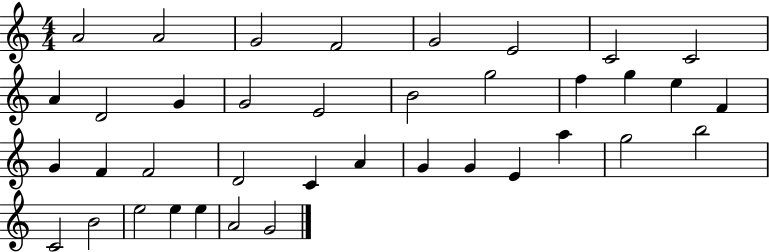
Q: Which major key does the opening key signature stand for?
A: C major